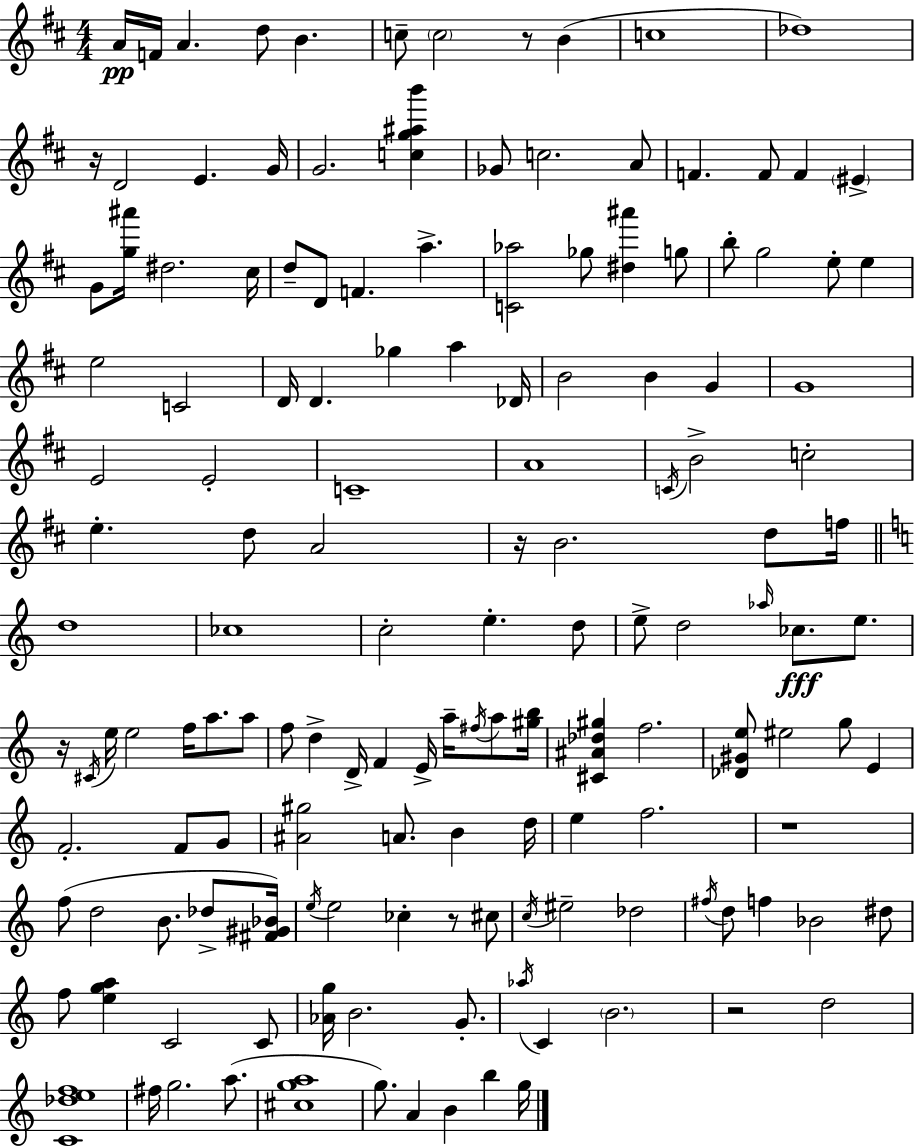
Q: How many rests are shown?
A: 7